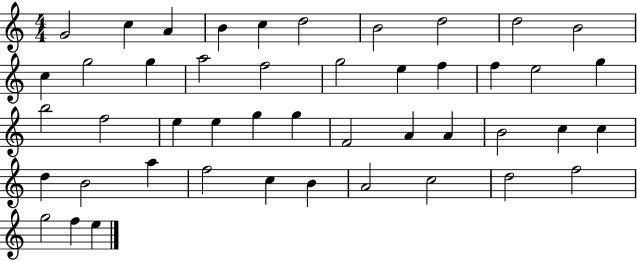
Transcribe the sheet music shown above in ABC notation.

X:1
T:
M:4/4
L:1/8
K:C
G4 c2 A2 | B2 c2 d4 | B4 d4 | d4 B4 |
c2 g4 g2 | a4 f4 | g4 e2 f2 | f2 e4 g2 |
b4 f4 | e2 e2 g2 g2 | F4 A2 A2 | B4 c2 c2 |
d2 B4 a2 | f4 c2 B2 | A4 c4 | d4 f4 |
g4 f2 e2 |]